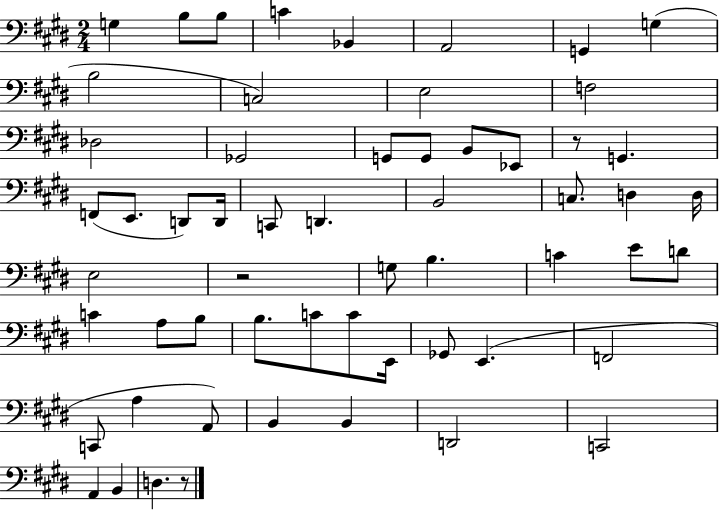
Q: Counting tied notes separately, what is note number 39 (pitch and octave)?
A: B3